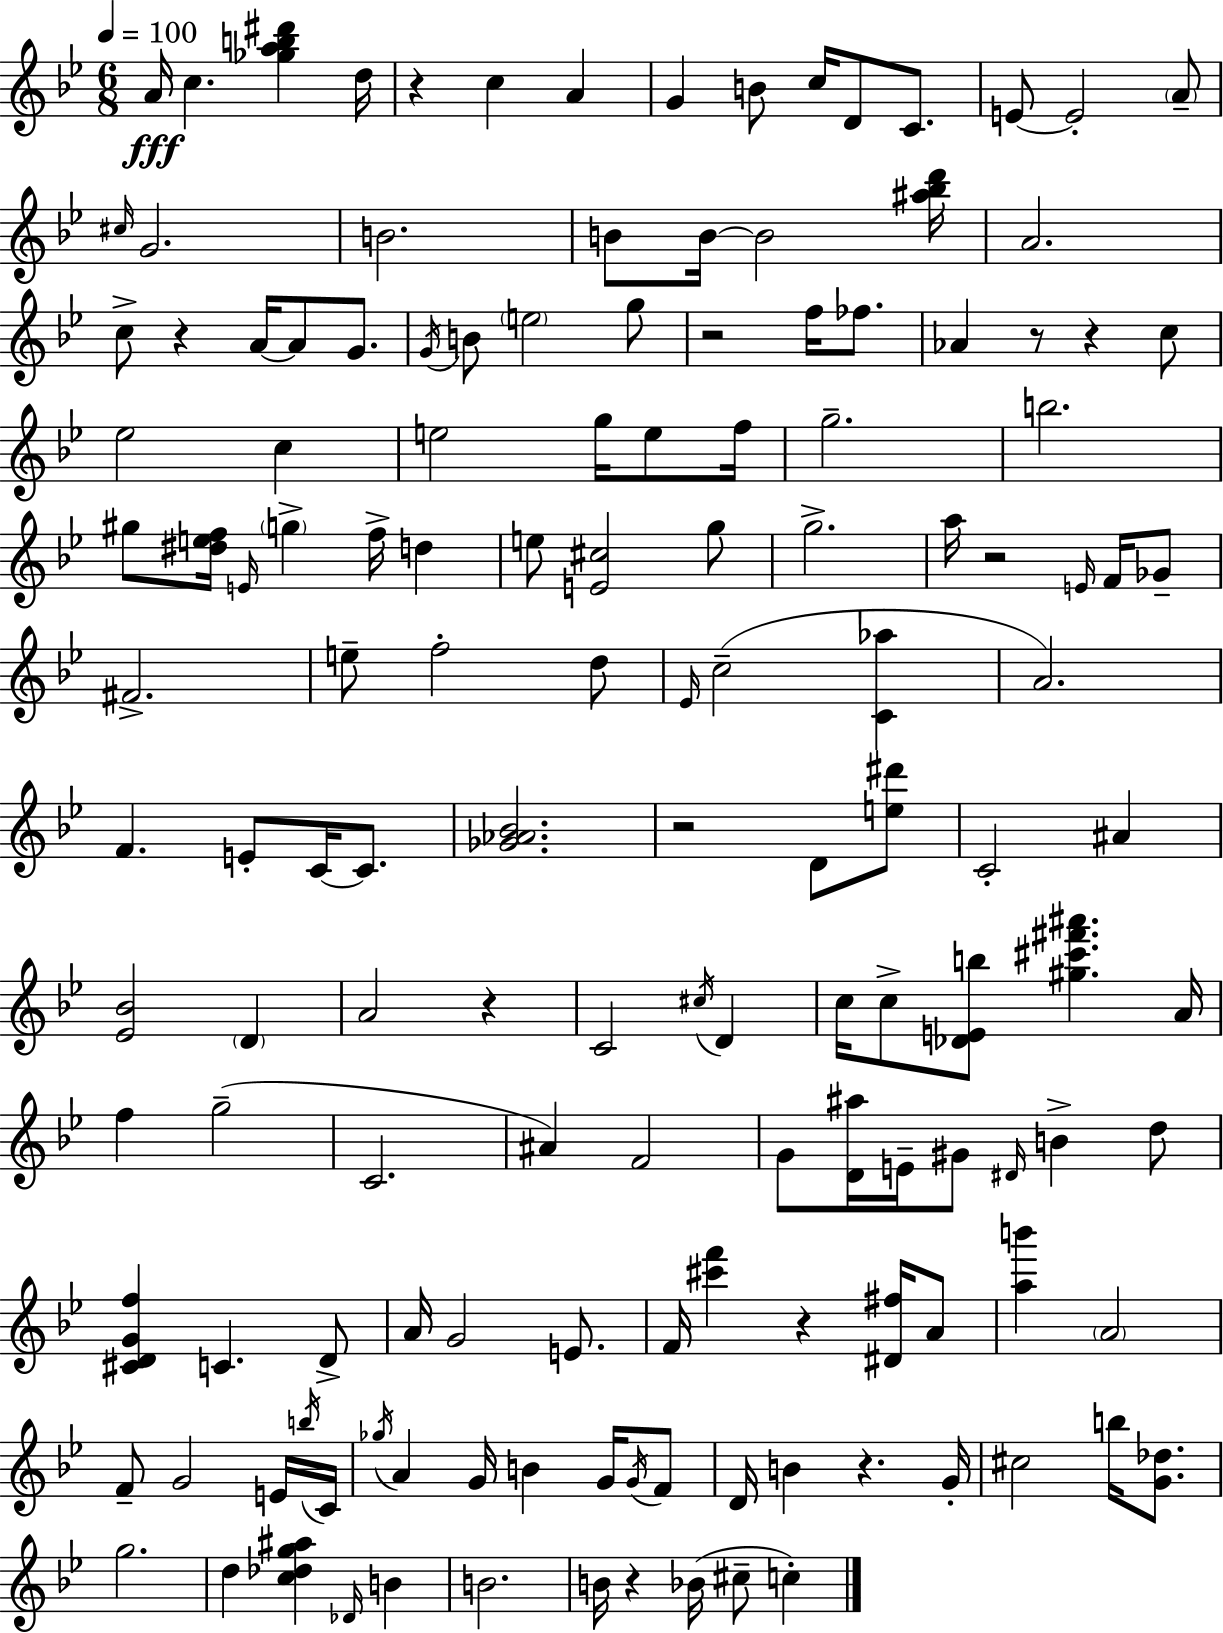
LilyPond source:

{
  \clef treble
  \numericTimeSignature
  \time 6/8
  \key bes \major
  \tempo 4 = 100
  a'16\fff c''4. <ges'' a'' b'' dis'''>4 d''16 | r4 c''4 a'4 | g'4 b'8 c''16 d'8 c'8. | e'8~ e'2-. \parenthesize a'8-- | \break \grace { cis''16 } g'2. | b'2. | b'8 b'16~ b'2 <ais'' bes'' d'''>16 | a'2. | \break c''8-> r4 a'16~ a'8 g'8. | \acciaccatura { g'16 } b'8 \parenthesize e''2 g''8 | r2 f''16 fes''8. | aes'4 r8 r4 c''8 | \break ees''2 c''4 | e''2 g''16 e''8 f''16 | g''2.-- | b''2. | \break gis''8 <dis'' e'' f''>16 \grace { e'16 } \parenthesize g''4-> f''16-> d''4 | e''8 <e' cis''>2 g''8 | g''2.-> | a''16 r2 \grace { e'16 } f'16 ges'8-- | \break fis'2.-> | e''8-- f''2-. d''8 | \grace { ees'16 } c''2--( <c' aes''>4 | a'2.) | \break f'4. e'8-. c'16~ c'8. | <ges' aes' bes'>2. | r2 d'8 <e'' dis'''>8 | c'2-. ais'4 | \break <ees' bes'>2 \parenthesize d'4 | a'2 r4 | c'2 \acciaccatura { cis''16 } d'4 | c''16 c''8-> <des' e' b''>8 <gis'' cis''' fis''' ais'''>4. a'16 | \break f''4 g''2--( | c'2. | ais'4) f'2 | g'8 <d' ais''>16 e'16-- gis'8 \grace { dis'16 } b'4-> d''8 | \break <cis' d' g' f''>4 c'4. d'8-> | a'16 g'2 e'8. | f'16 <cis''' f'''>4 r4 <dis' fis''>16 a'8 | <a'' b'''>4 \parenthesize a'2 | \break f'8-- g'2 e'16 \acciaccatura { b''16 } c'16 | \acciaccatura { ges''16 } a'4 g'16 b'4 g'16 \acciaccatura { g'16 } f'8 | d'16 b'4 r4. g'16-. | cis''2 b''16 <g' des''>8. | \break g''2. | d''4 <c'' des'' g'' ais''>4 \grace { des'16 } b'4 | b'2. | b'16 r4 bes'16( cis''8-- c''4-.) | \break \bar "|."
}